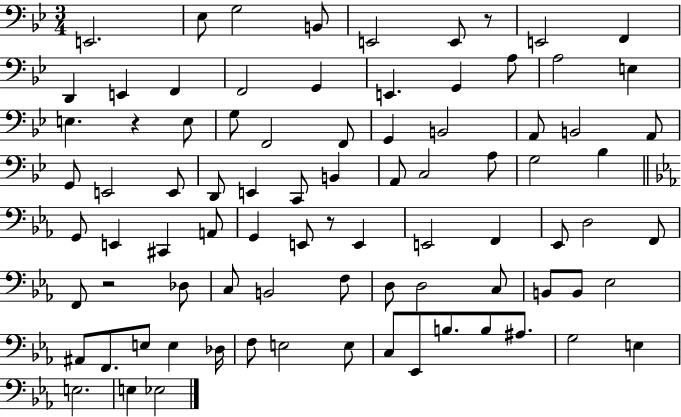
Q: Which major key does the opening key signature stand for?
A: Bb major